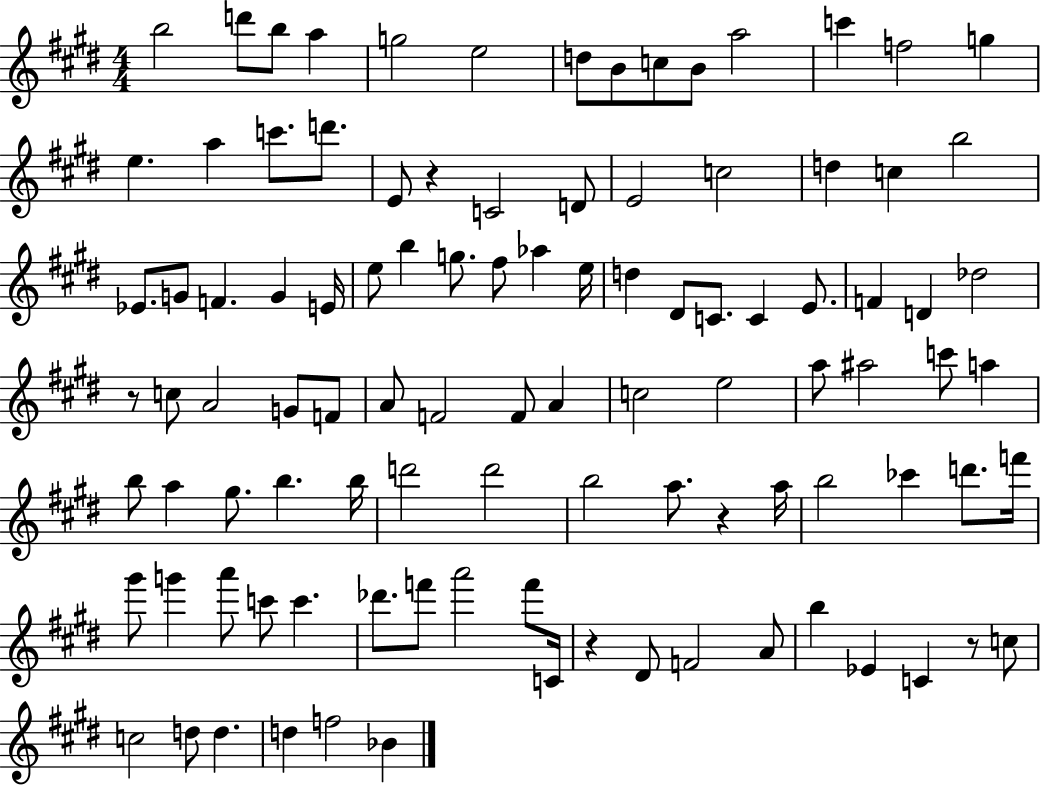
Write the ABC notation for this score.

X:1
T:
M:4/4
L:1/8
K:E
b4 =d' b a2 | =g4 e4 | =d B =c B a4 | =c'2 =f4 =g2 |
e3 a2 =c'3/2 =d'3/2 | E z2 =C4 =D | E4 =c4 | =d2 =c2 b4 |
_E3/2 =G =F3 =G2 =E/2 | e b2 =g3/2 f _a2 e/2 | =d2 ^D =C3/2 =C2 E3/2 | =F2 =D2 _d4 |
z =c A4 =G =F | A =F4 =F A2 | =c4 e4 | a ^a4 =c' =a2 |
b a2 g3/2 b3 b/2 | =d'4 =d'4 | b4 a3/2 z2 a/2 | b4 _c'2 =d'3/2 =f'/2 |
g' =g'2 a' =c' =c'3 | _d'3/2 =f' a'4 =f' =C/2 | z2 D =F4 A | b2 _E2 =C2 z =c |
=c4 =d =d3 | =d2 =f4 _B2 |]